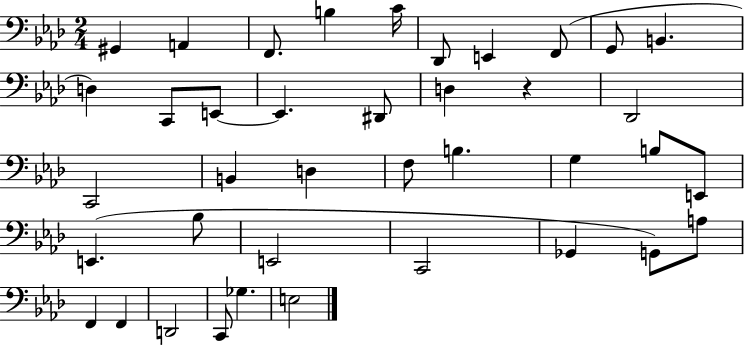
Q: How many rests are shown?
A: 1